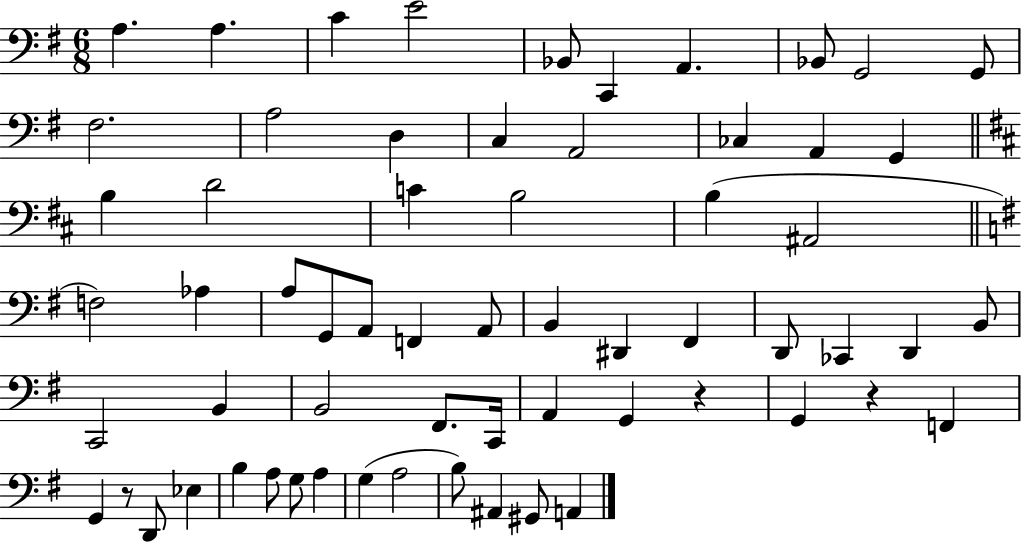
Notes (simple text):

A3/q. A3/q. C4/q E4/h Bb2/e C2/q A2/q. Bb2/e G2/h G2/e F#3/h. A3/h D3/q C3/q A2/h Cb3/q A2/q G2/q B3/q D4/h C4/q B3/h B3/q A#2/h F3/h Ab3/q A3/e G2/e A2/e F2/q A2/e B2/q D#2/q F#2/q D2/e Cb2/q D2/q B2/e C2/h B2/q B2/h F#2/e. C2/s A2/q G2/q R/q G2/q R/q F2/q G2/q R/e D2/e Eb3/q B3/q A3/e G3/e A3/q G3/q A3/h B3/e A#2/q G#2/e A2/q